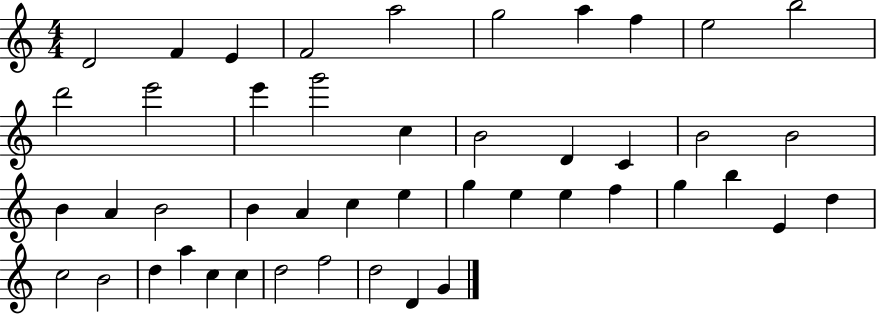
X:1
T:
M:4/4
L:1/8
K:C
D4 F2 E2 | F4 a4 | g4 a2 f2 | e4 b4 |
d'4 e'4 | e'2 g'4 c2 | B4 D2 C2 | B4 B4 |
B2 A2 B4 | B2 A2 c2 e2 | g2 e2 e2 f2 | g2 b2 E2 d2 |
c4 B4 | d2 a2 c2 c2 | d4 f4 | d4 D2 G2 |]